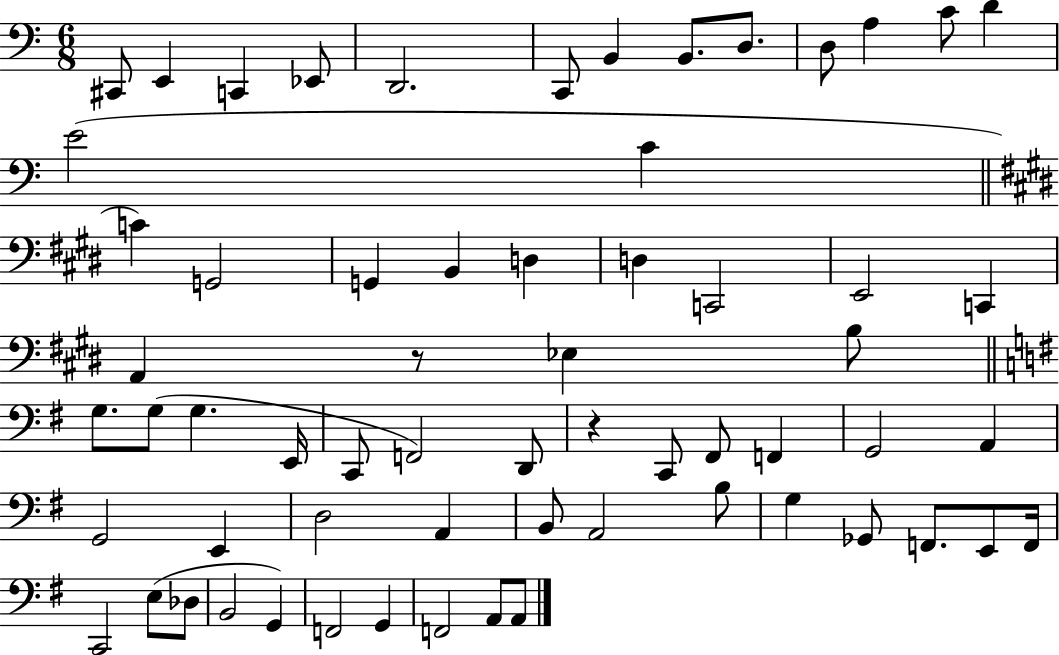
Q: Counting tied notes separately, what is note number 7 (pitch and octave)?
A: B2